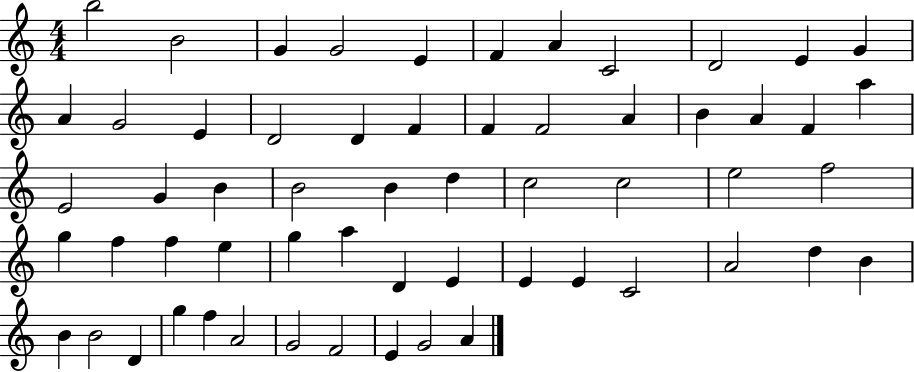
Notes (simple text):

B5/h B4/h G4/q G4/h E4/q F4/q A4/q C4/h D4/h E4/q G4/q A4/q G4/h E4/q D4/h D4/q F4/q F4/q F4/h A4/q B4/q A4/q F4/q A5/q E4/h G4/q B4/q B4/h B4/q D5/q C5/h C5/h E5/h F5/h G5/q F5/q F5/q E5/q G5/q A5/q D4/q E4/q E4/q E4/q C4/h A4/h D5/q B4/q B4/q B4/h D4/q G5/q F5/q A4/h G4/h F4/h E4/q G4/h A4/q